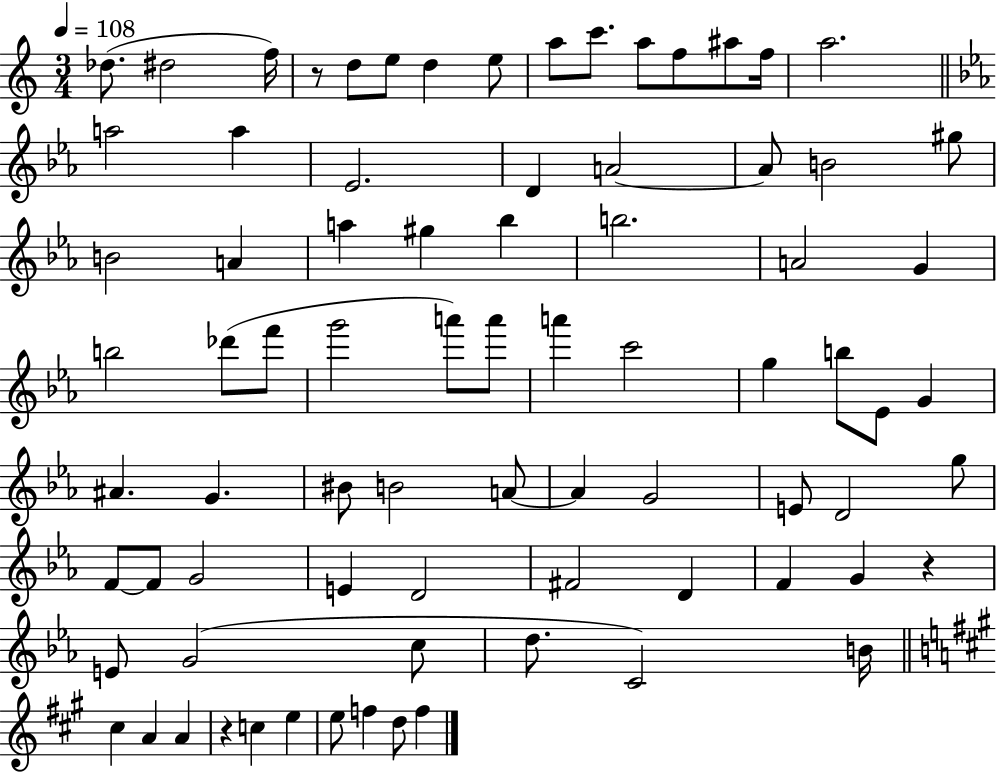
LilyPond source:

{
  \clef treble
  \numericTimeSignature
  \time 3/4
  \key c \major
  \tempo 4 = 108
  des''8.( dis''2 f''16) | r8 d''8 e''8 d''4 e''8 | a''8 c'''8. a''8 f''8 ais''8 f''16 | a''2. | \break \bar "||" \break \key c \minor a''2 a''4 | ees'2. | d'4 a'2~ | a'8 b'2 gis''8 | \break b'2 a'4 | a''4 gis''4 bes''4 | b''2. | a'2 g'4 | \break b''2 des'''8( f'''8 | g'''2 a'''8) a'''8 | a'''4 c'''2 | g''4 b''8 ees'8 g'4 | \break ais'4. g'4. | bis'8 b'2 a'8~ | a'4 g'2 | e'8 d'2 g''8 | \break f'8~ f'8 g'2 | e'4 d'2 | fis'2 d'4 | f'4 g'4 r4 | \break e'8 g'2( c''8 | d''8. c'2) b'16 | \bar "||" \break \key a \major cis''4 a'4 a'4 | r4 c''4 e''4 | e''8 f''4 d''8 f''4 | \bar "|."
}